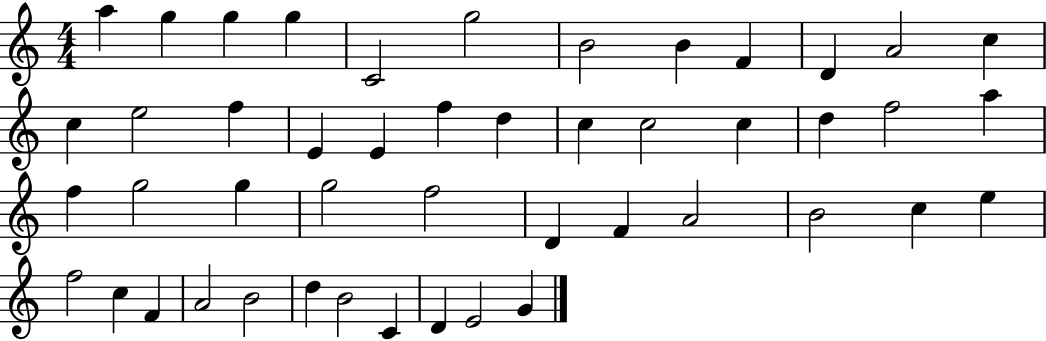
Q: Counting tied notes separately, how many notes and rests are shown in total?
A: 47